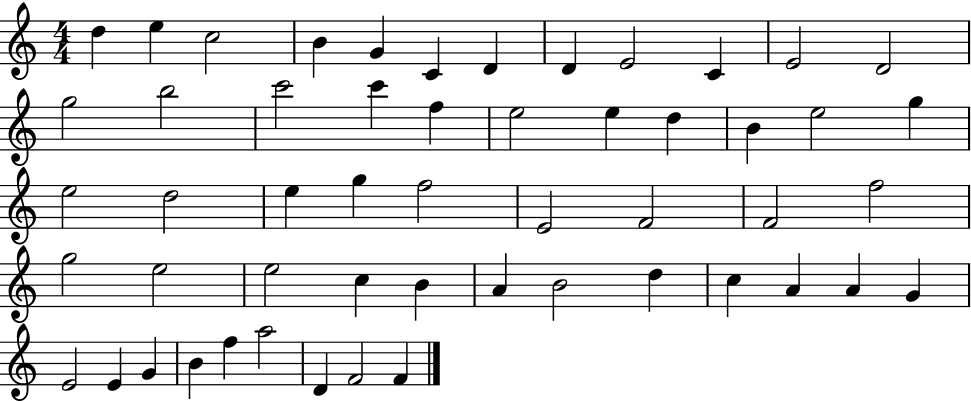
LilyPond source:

{
  \clef treble
  \numericTimeSignature
  \time 4/4
  \key c \major
  d''4 e''4 c''2 | b'4 g'4 c'4 d'4 | d'4 e'2 c'4 | e'2 d'2 | \break g''2 b''2 | c'''2 c'''4 f''4 | e''2 e''4 d''4 | b'4 e''2 g''4 | \break e''2 d''2 | e''4 g''4 f''2 | e'2 f'2 | f'2 f''2 | \break g''2 e''2 | e''2 c''4 b'4 | a'4 b'2 d''4 | c''4 a'4 a'4 g'4 | \break e'2 e'4 g'4 | b'4 f''4 a''2 | d'4 f'2 f'4 | \bar "|."
}